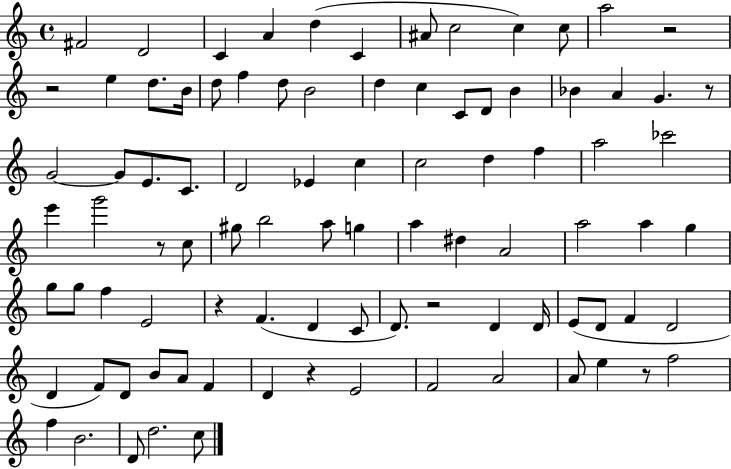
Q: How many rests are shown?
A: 8